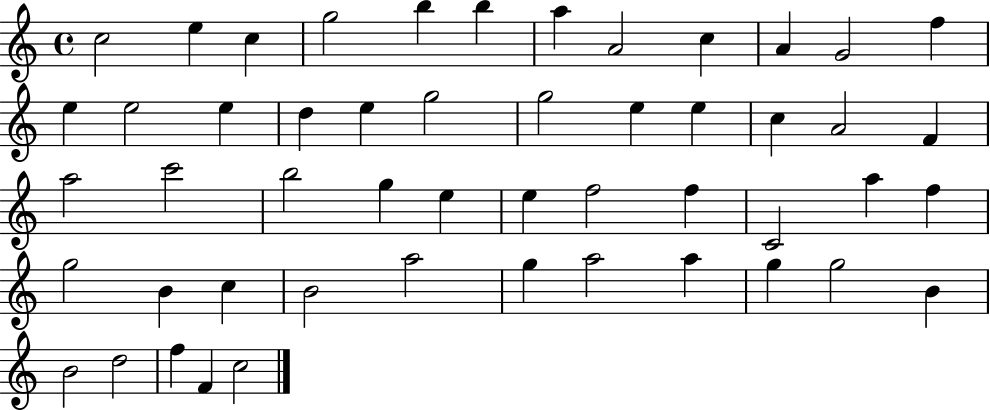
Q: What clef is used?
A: treble